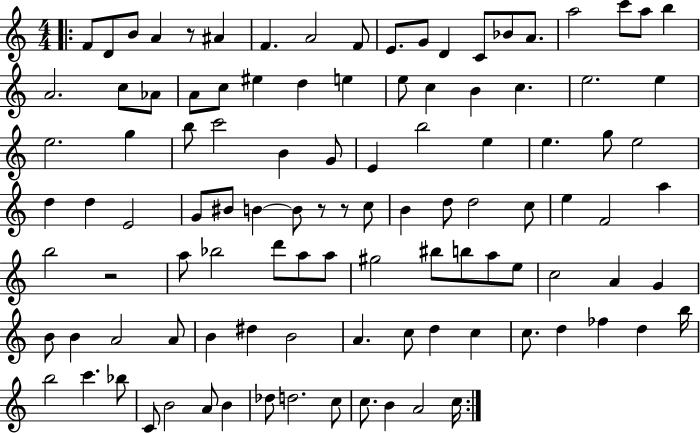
{
  \clef treble
  \numericTimeSignature
  \time 4/4
  \key c \major
  \repeat volta 2 { \bar ".|:" f'8 d'8 b'8 a'4 r8 ais'4 | f'4. a'2 f'8 | e'8. g'8 d'4 c'8 bes'8 a'8. | a''2 c'''8 a''8 b''4 | \break a'2. c''8 aes'8 | a'8 c''8 eis''4 d''4 e''4 | e''8 c''4 b'4 c''4. | e''2. e''4 | \break e''2. g''4 | b''8 c'''2 b'4 g'8 | e'4 b''2 e''4 | e''4. g''8 e''2 | \break d''4 d''4 e'2 | g'8 bis'8 b'4~ b'8 r8 r8 c''8 | b'4 d''8 d''2 c''8 | e''4 f'2 a''4 | \break b''2 r2 | a''8 bes''2 d'''8 a''8 a''8 | gis''2 bis''8 b''8 a''8 e''8 | c''2 a'4 g'4 | \break b'8 b'4 a'2 a'8 | b'4 dis''4 b'2 | a'4. c''8 d''4 c''4 | c''8. d''4 fes''4 d''4 b''16 | \break b''2 c'''4. bes''8 | c'8 b'2 a'8 b'4 | des''8 d''2. c''8 | c''8. b'4 a'2 c''16 | \break }
}